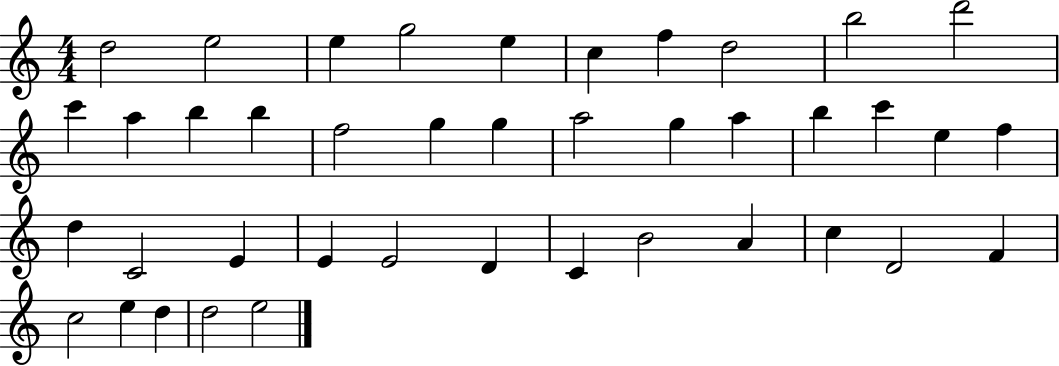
D5/h E5/h E5/q G5/h E5/q C5/q F5/q D5/h B5/h D6/h C6/q A5/q B5/q B5/q F5/h G5/q G5/q A5/h G5/q A5/q B5/q C6/q E5/q F5/q D5/q C4/h E4/q E4/q E4/h D4/q C4/q B4/h A4/q C5/q D4/h F4/q C5/h E5/q D5/q D5/h E5/h